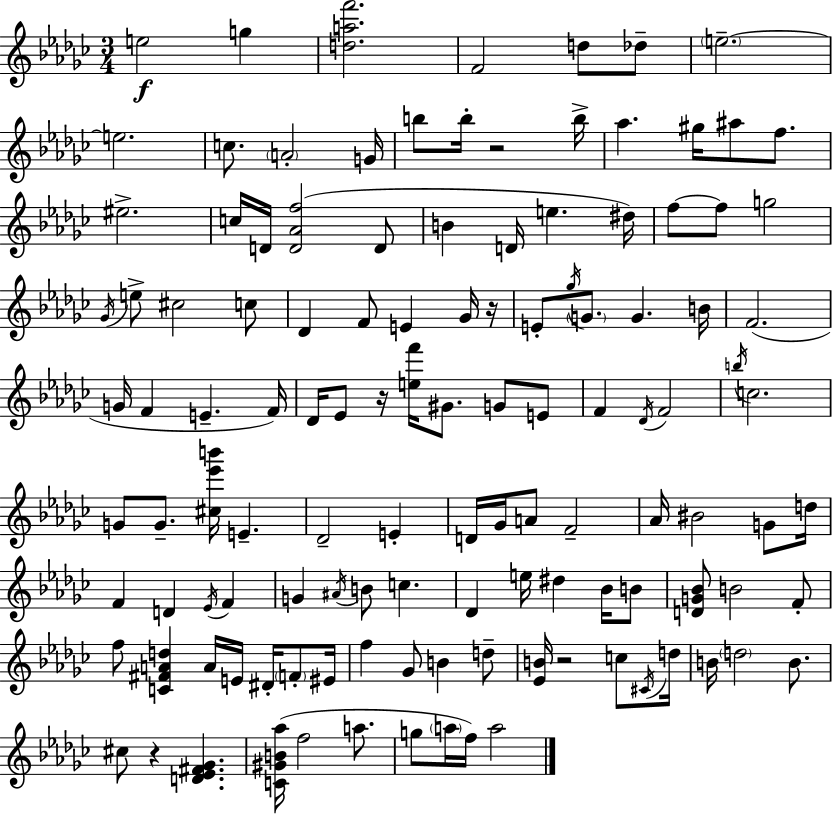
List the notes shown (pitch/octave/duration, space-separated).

E5/h G5/q [D5,A5,F6]/h. F4/h D5/e Db5/e E5/h. E5/h. C5/e. A4/h G4/s B5/e B5/s R/h B5/s Ab5/q. G#5/s A#5/e F5/e. E#5/h. C5/s D4/s [D4,Ab4,F5]/h D4/e B4/q D4/s E5/q. D#5/s F5/e F5/e G5/h {Gb4/s} E5/e C#5/h C5/e Db4/q F4/e E4/q Gb4/s R/s E4/e {Gb5/s} G4/e. G4/q. B4/s F4/h. G4/s F4/q E4/q. F4/s Db4/s Eb4/e R/s [E5,F6]/s G#4/e. G4/e E4/e F4/q {Db4/s} F4/h {B5/s} C5/h. G4/e G4/e. [C#5,Eb6,B6]/s E4/q. Db4/h E4/q D4/s Gb4/s A4/e F4/h Ab4/s B#4/h G4/e D5/s F4/q D4/q {Eb4/s} F4/q G4/q {A#4/s} B4/e C5/q. Db4/q E5/s D#5/q Bb4/s B4/e [D4,G4,Bb4]/e B4/h F4/e F5/e [C4,F#4,A4,D5]/q A4/s E4/s D#4/s F4/e E#4/s F5/q Gb4/e B4/q D5/e [Eb4,B4]/s R/h C5/e {C#4/s} D5/s B4/s D5/h B4/e. C#5/e R/q [D4,Eb4,F#4,Gb4]/q. [C4,G#4,B4,Ab5]/s F5/h A5/e. G5/e A5/s F5/s A5/h